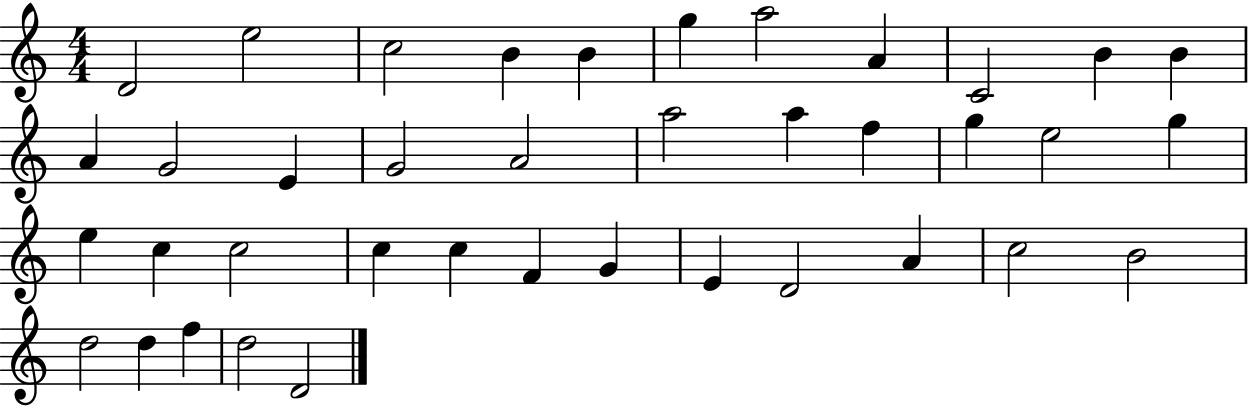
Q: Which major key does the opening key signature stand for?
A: C major